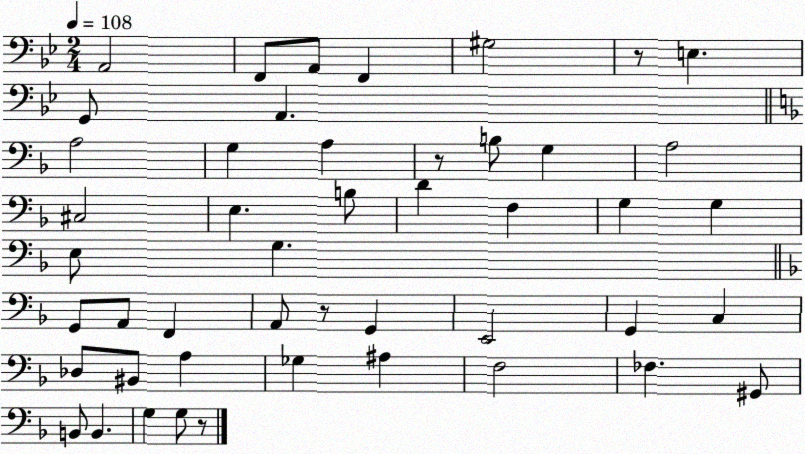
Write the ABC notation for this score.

X:1
T:
M:2/4
L:1/8
Q:1/4=108
K:Bb clef=bass
A,,4 | F,, A,, F,,2 | ^G,4 | z =E,3 |
G,, A,,3 ||
K:Dm clef=bass
A,4 | G,2 A,2 | z =B, G,2 | A,4 |
^C,4 | E,3 =B, | D2 F,2 | G,2 G,2 |
E, G,3 ||
K:Dm clef=bass
G,, A,, F,,2 | A,, z G,,2 | E,,4 | G,,2 C,2 |
_D, ^B,, A,2 | _G,2 ^A,2 | F,4 | _F,3 ^G,, |
=B,, =B,,3 | G,2 G, z |]